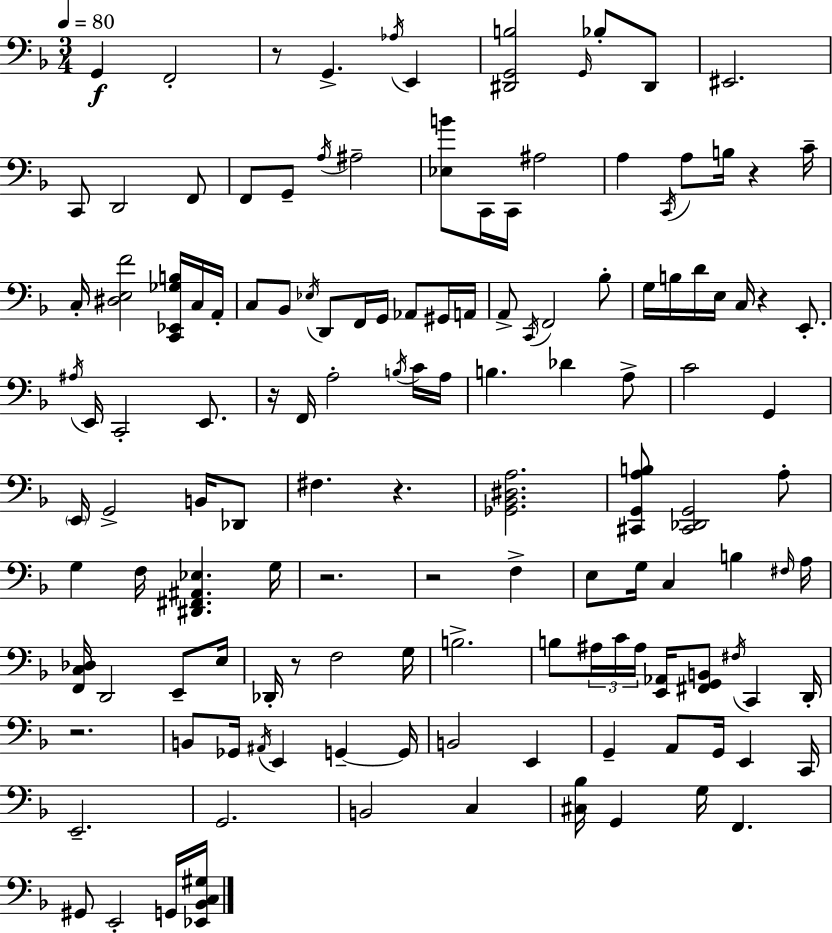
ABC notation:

X:1
T:
M:3/4
L:1/8
Q:1/4=80
K:Dm clef=bass
!f!G,,2 .F,,4 | z !accent!G,,3 {/_A,/2} E,,2 | [^D,,G,,=B,]4 {G,,/2} ._B, ^D,, | ^E,,6 |
C,, D,,4 F,, | F,, !tenuto!G,, {/A,/2} !tenuto!^A,4 | [_E,=B] C,,/2 C,,/2 ^A,4 | A,2 {/C,,/2} A, =B,/2 z2 !tenuto!C/2 |
.C,/2 [^D,E,F]4 [C,,_E,,_G,=B,]/2 C,/2 .A,,/2 | C, B,, {/_E,/2} D,, F,,/2 G,,/2 _A,, ^G,,/2 =A,,/2 | !accent!A,, {/C,,/2} F,,4 .B, | G,/2 =B,/2 D/2 E,/2 C,/2 z2 .E,,3/2 |
{/^A,/2} E,,/2 .C,,4 E,,3/2 | z/2 F,,/2 .A,4 {/=B,/2} C/2 A,/2 | =B,3 _D2 !accent!A, | C4 G,,2 |
E,,/2 !accent!G,,4 =B,,/2 _D,, | ^F,3 z3 | [_G,,B,,^D,A,]6 | [^C,,G,,A,=B,] [^C,,_D,,G,,]4 .A, |
G,2 F,/2 [^D,,^F,,^A,,_E,]3 G,/2 | z6 | z4 !accent!F,2 | E, G,/2 C,2 =B,2 {^F,/2} A,/2 |
[F,,C,_D,]/2 =D,,4 !tenuto!E,, E,/2 | ._D,,/2 z F,4 G,/2 | !accent!=B,6 | =B, (3^A,/2 C/2 ^A,/2 [E,,_A,,]/2 [^F,,G,,=B,,] {/^F,/2} C,,2 .D,,/2 |
z6 | =B,, _G,,/2 {/^A,,/2} E,,2 !tenuto!=G,,2- =G,,/2 | =B,,4 E,,2 | !tenuto!G,,2 A,, G,,/2 E,,2 C,,/2 |
!tenuto!E,,6 | G,,6 | =B,,4 C,2 | [^C,B,]/2 G,,2 G,/2 F,,3 |
^G,, .E,,4 =G,,/2 [_E,,B,,C,^G,]/2 |]